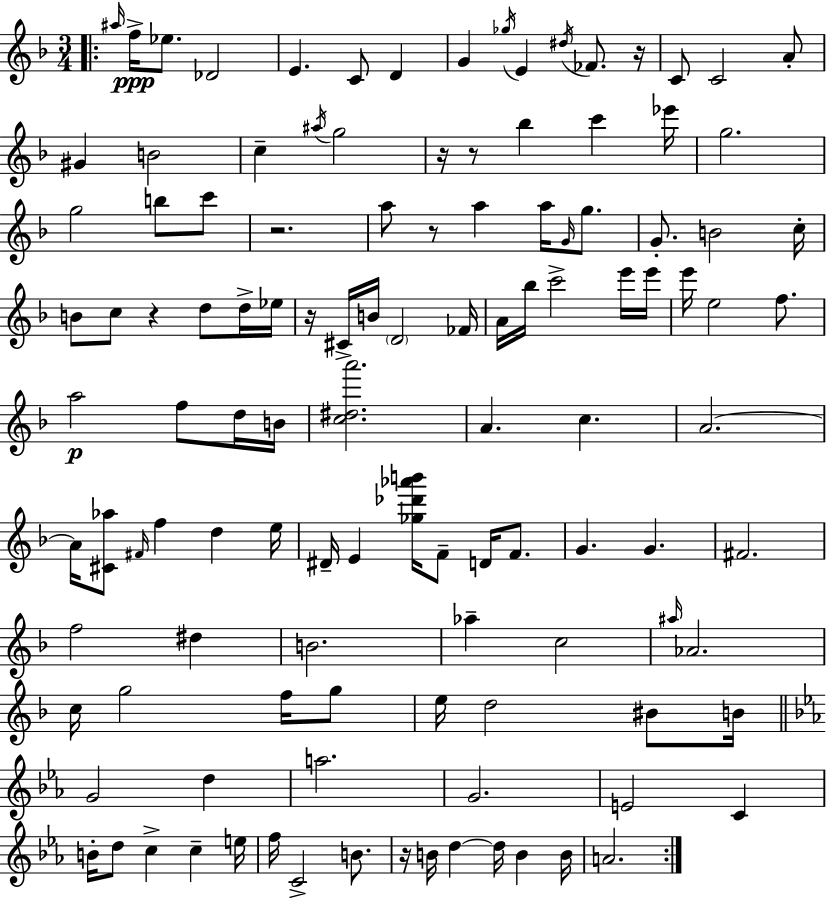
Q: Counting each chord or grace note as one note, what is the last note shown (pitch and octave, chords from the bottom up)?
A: A4